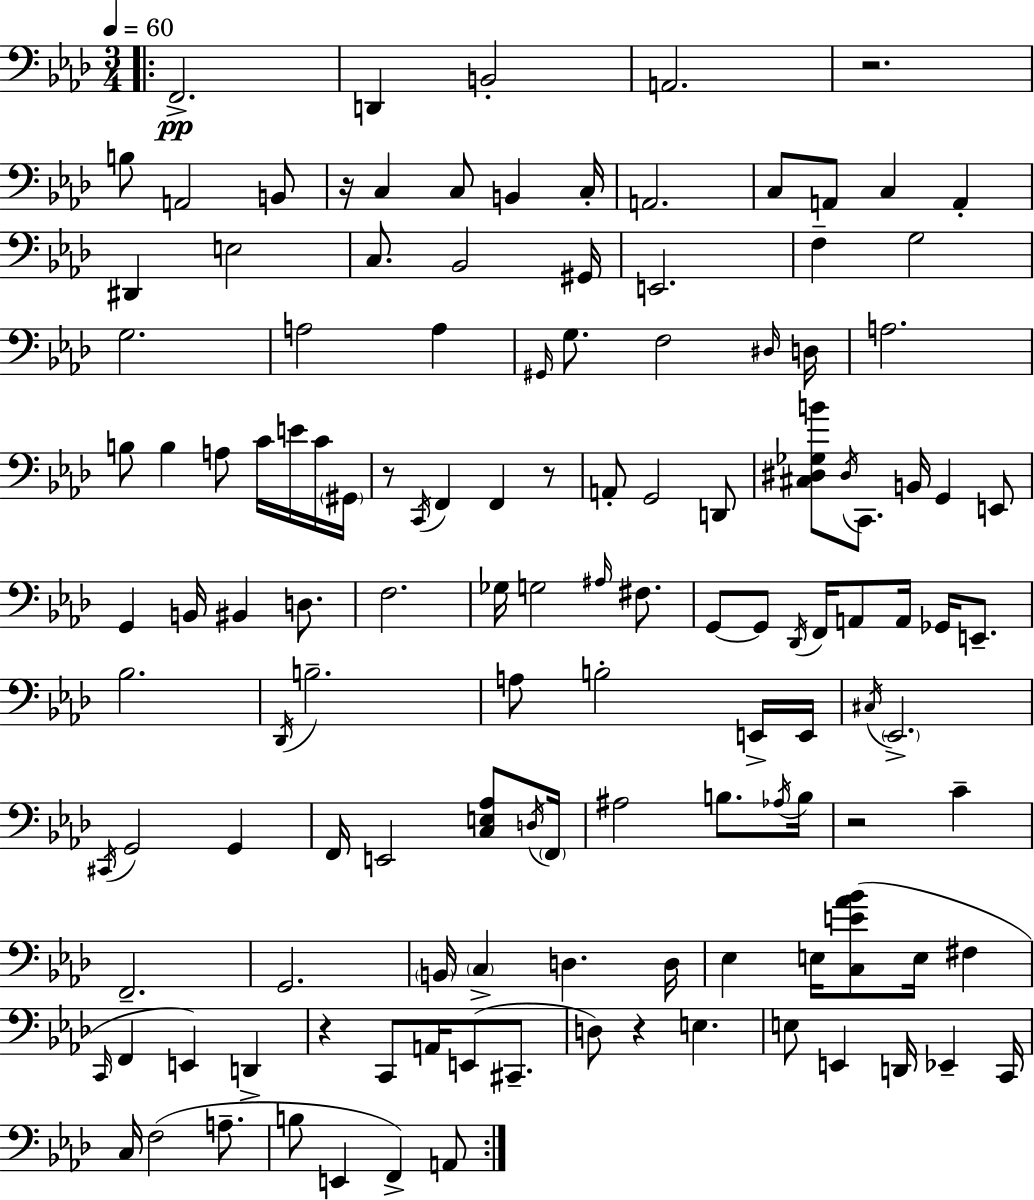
F2/h. D2/q B2/h A2/h. R/h. B3/e A2/h B2/e R/s C3/q C3/e B2/q C3/s A2/h. C3/e A2/e C3/q A2/q D#2/q E3/h C3/e. Bb2/h G#2/s E2/h. F3/q G3/h G3/h. A3/h A3/q {G#2/s} G3/e. F3/h {D#3/s} D3/s A3/h. B3/e B3/q A3/e C4/s E4/s C4/s G#2/s R/e {C2/s} F2/q F2/q R/e A2/e G2/h D2/e [C#3,D#3,Gb3,B4]/e {D#3/s} C2/e. B2/s G2/q E2/e G2/q B2/s B#2/q D3/e. F3/h. Gb3/s G3/h {A#3/s} F#3/e. G2/e G2/e {Db2/s} F2/s A2/e A2/s Gb2/s E2/e. Bb3/h. {Db2/s} B3/h. A3/e B3/h E2/s E2/s {C#3/s} Eb2/h. {C#2/s} G2/h G2/q F2/s E2/h [C3,E3,Ab3]/e {D3/s} F2/s A#3/h B3/e. {Ab3/s} B3/s R/h C4/q F2/h. G2/h. B2/s C3/q D3/q. D3/s Eb3/q E3/s [C3,E4,Ab4,Bb4]/e E3/s F#3/q {C2/s} F2/q E2/q D2/q R/q C2/e A2/s E2/e C#2/e. D3/e R/q E3/q. E3/e E2/q D2/s Eb2/q C2/s C3/s F3/h A3/e. B3/e E2/q F2/q A2/e